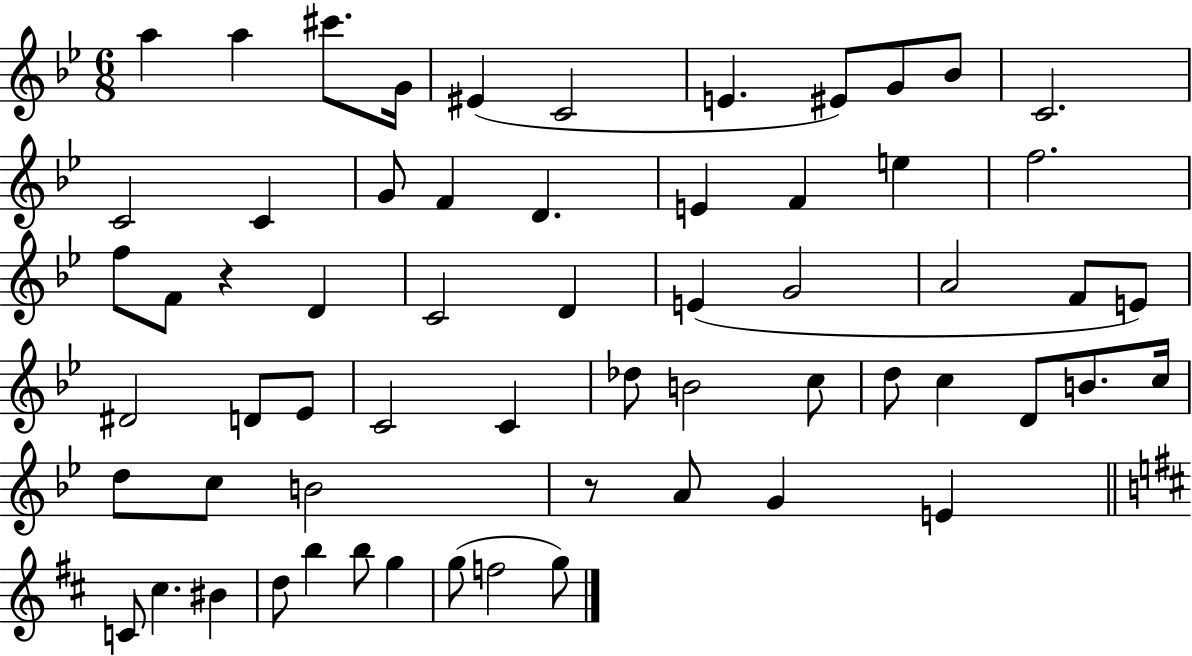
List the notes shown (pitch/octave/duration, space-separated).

A5/q A5/q C#6/e. G4/s E#4/q C4/h E4/q. E#4/e G4/e Bb4/e C4/h. C4/h C4/q G4/e F4/q D4/q. E4/q F4/q E5/q F5/h. F5/e F4/e R/q D4/q C4/h D4/q E4/q G4/h A4/h F4/e E4/e D#4/h D4/e Eb4/e C4/h C4/q Db5/e B4/h C5/e D5/e C5/q D4/e B4/e. C5/s D5/e C5/e B4/h R/e A4/e G4/q E4/q C4/e C#5/q. B#4/q D5/e B5/q B5/e G5/q G5/e F5/h G5/e